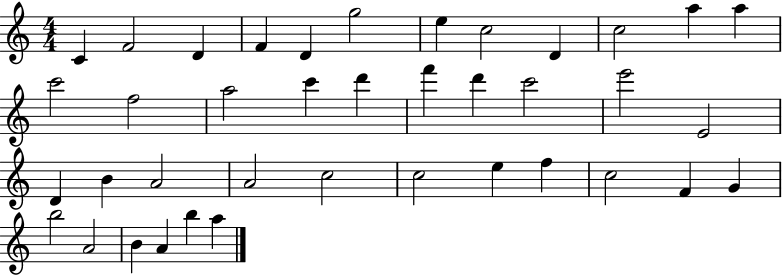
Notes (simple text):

C4/q F4/h D4/q F4/q D4/q G5/h E5/q C5/h D4/q C5/h A5/q A5/q C6/h F5/h A5/h C6/q D6/q F6/q D6/q C6/h E6/h E4/h D4/q B4/q A4/h A4/h C5/h C5/h E5/q F5/q C5/h F4/q G4/q B5/h A4/h B4/q A4/q B5/q A5/q